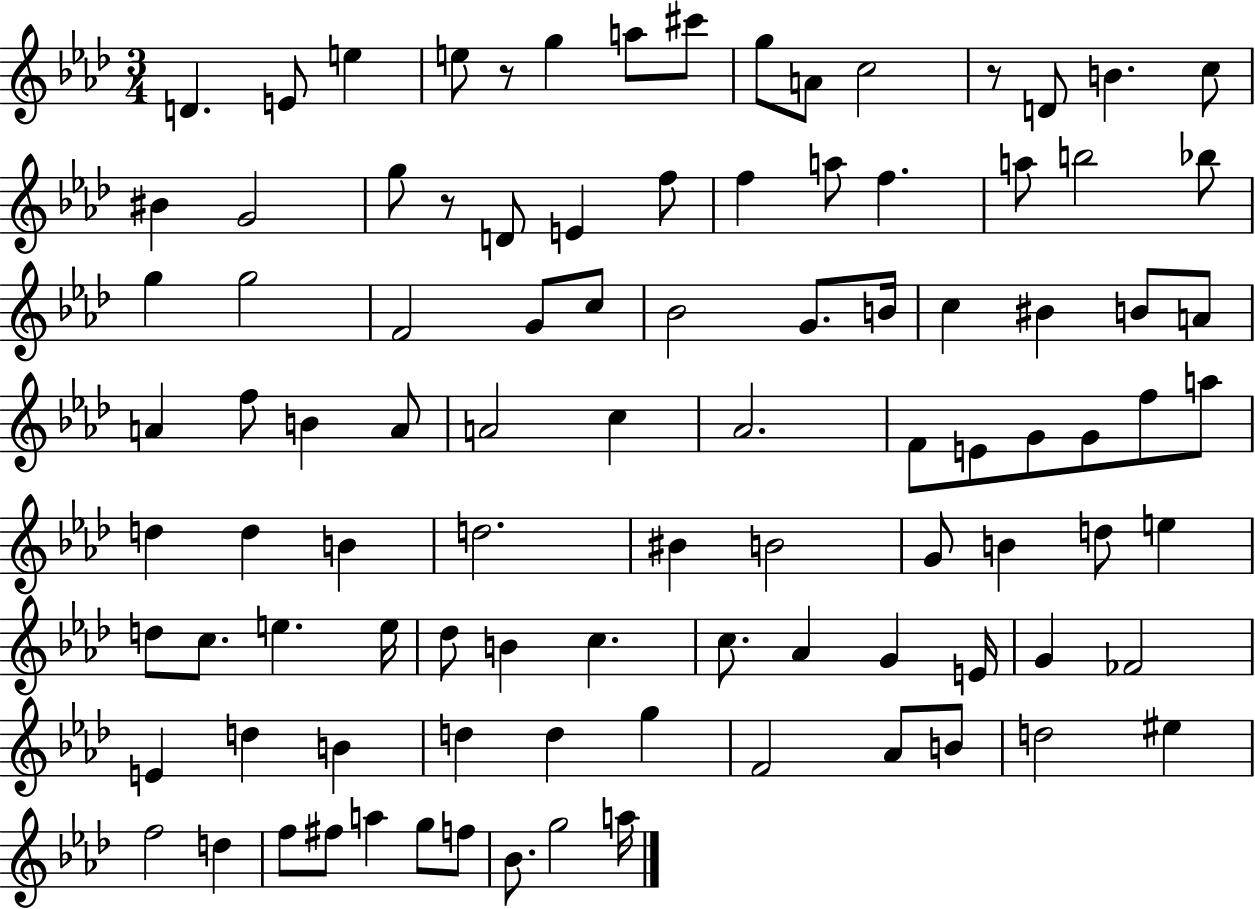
D4/q. E4/e E5/q E5/e R/e G5/q A5/e C#6/e G5/e A4/e C5/h R/e D4/e B4/q. C5/e B#4/q G4/h G5/e R/e D4/e E4/q F5/e F5/q A5/e F5/q. A5/e B5/h Bb5/e G5/q G5/h F4/h G4/e C5/e Bb4/h G4/e. B4/s C5/q B#4/q B4/e A4/e A4/q F5/e B4/q A4/e A4/h C5/q Ab4/h. F4/e E4/e G4/e G4/e F5/e A5/e D5/q D5/q B4/q D5/h. B#4/q B4/h G4/e B4/q D5/e E5/q D5/e C5/e. E5/q. E5/s Db5/e B4/q C5/q. C5/e. Ab4/q G4/q E4/s G4/q Fb4/h E4/q D5/q B4/q D5/q D5/q G5/q F4/h Ab4/e B4/e D5/h E#5/q F5/h D5/q F5/e F#5/e A5/q G5/e F5/e Bb4/e. G5/h A5/s